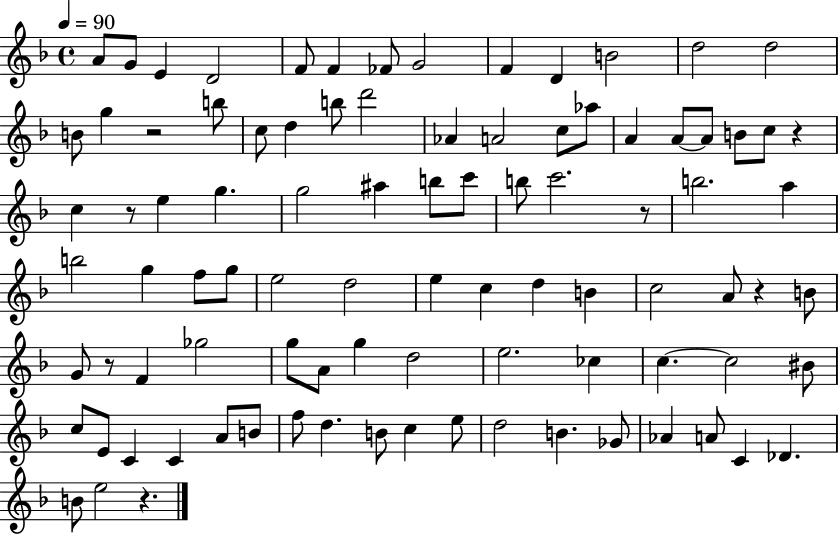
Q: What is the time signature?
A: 4/4